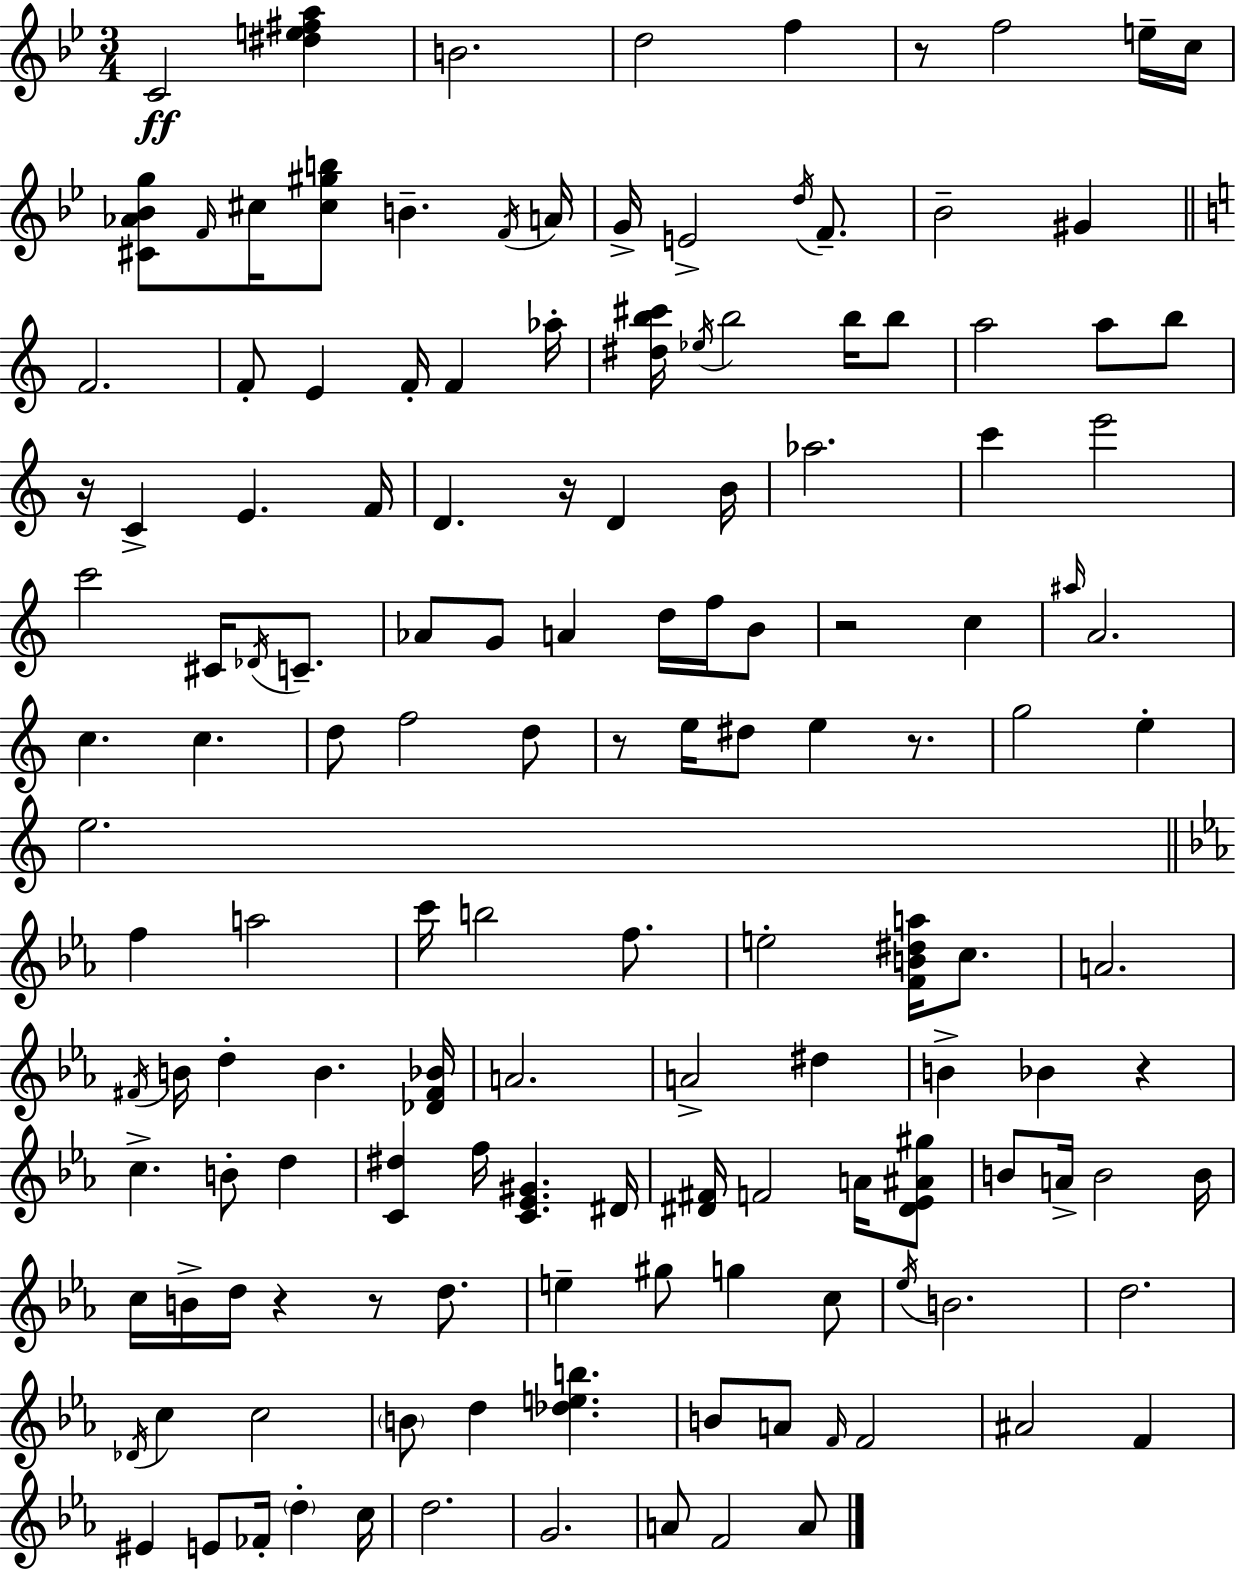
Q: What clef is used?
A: treble